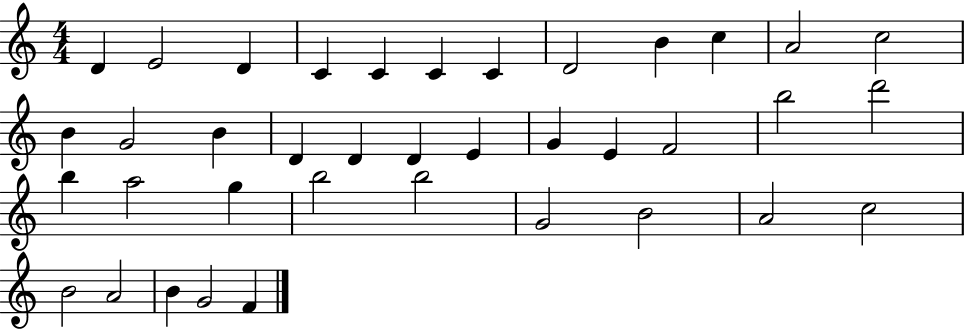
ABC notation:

X:1
T:
M:4/4
L:1/8
K:C
D2 E4 D2 | C2 C2 C2 C2 | D4 B2 c2 | A4 c4 |
B2 G4 B2 | D2 D2 D2 E2 | G2 E2 F4 | b4 d'4 |
b2 a4 g2 | b4 b4 | G4 B4 | A4 c4 |
B4 A4 | B2 G4 F2 |]